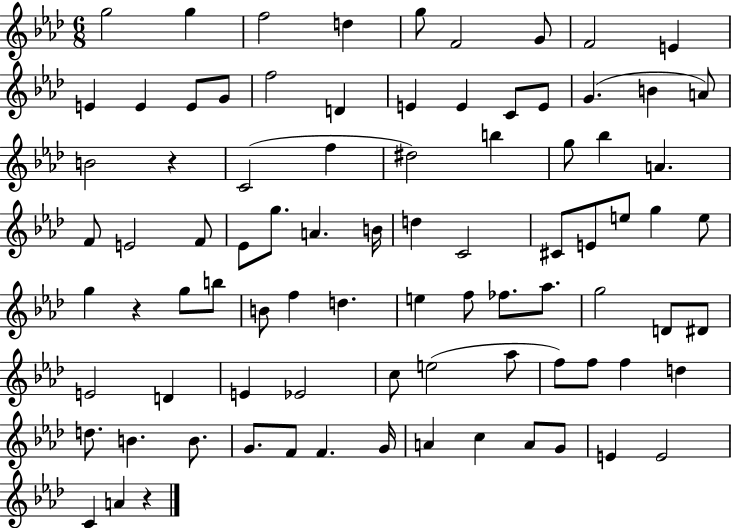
{
  \clef treble
  \numericTimeSignature
  \time 6/8
  \key aes \major
  g''2 g''4 | f''2 d''4 | g''8 f'2 g'8 | f'2 e'4 | \break e'4 e'4 e'8 g'8 | f''2 d'4 | e'4 e'4 c'8 e'8 | g'4.( b'4 a'8) | \break b'2 r4 | c'2( f''4 | dis''2) b''4 | g''8 bes''4 a'4. | \break f'8 e'2 f'8 | ees'8 g''8. a'4. b'16 | d''4 c'2 | cis'8 e'8 e''8 g''4 e''8 | \break g''4 r4 g''8 b''8 | b'8 f''4 d''4. | e''4 f''8 fes''8. aes''8. | g''2 d'8 dis'8 | \break e'2 d'4 | e'4 ees'2 | c''8 e''2( aes''8 | f''8) f''8 f''4 d''4 | \break d''8. b'4. b'8. | g'8. f'8 f'4. g'16 | a'4 c''4 a'8 g'8 | e'4 e'2 | \break c'4 a'4 r4 | \bar "|."
}